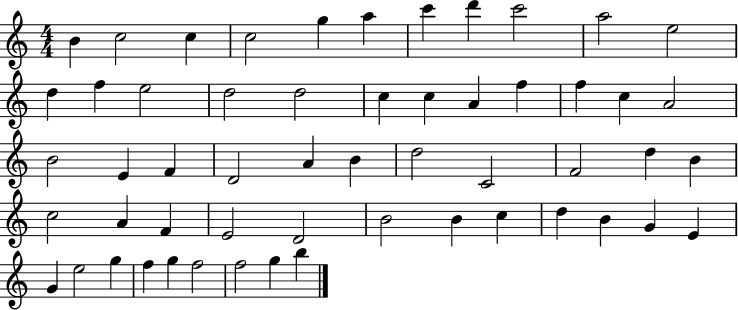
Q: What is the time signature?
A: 4/4